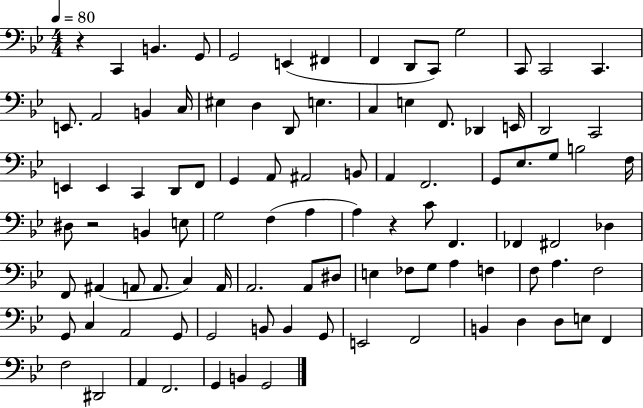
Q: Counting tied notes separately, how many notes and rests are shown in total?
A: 98